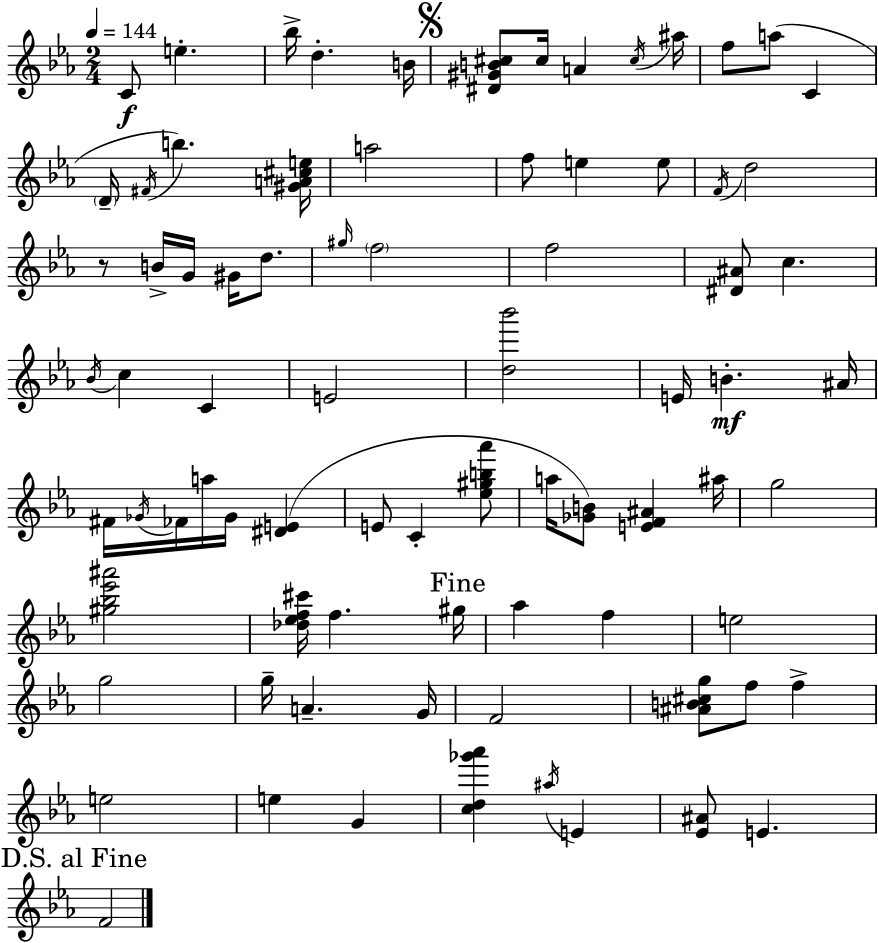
C4/e E5/q. Bb5/s D5/q. B4/s [D#4,G#4,B4,C#5]/e C#5/s A4/q {C#5/s} A#5/s F5/e A5/e C4/q D4/s {F#4/s} B5/q. [G#4,A4,C#5,E5]/s A5/h F5/e E5/q E5/e {F4/s} D5/h R/e B4/s G4/s G#4/s D5/e. {G#5/s} F5/h F5/h [D#4,A#4]/e C5/q. {Bb4/s} C5/q C4/q E4/h [D5,Bb6]/h E4/s B4/q. A#4/s F#4/s {Gb4/s} Fb4/s A5/s Gb4/s [D#4,E4]/q E4/e C4/q [Eb5,G#5,B5,Ab6]/e A5/s [Gb4,B4]/e [E4,F4,A#4]/q A#5/s G5/h [G#5,Bb5,Eb6,A#6]/h [Db5,Eb5,F5,C#6]/s F5/q. G#5/s Ab5/q F5/q E5/h G5/h G5/s A4/q. G4/s F4/h [A#4,B4,C#5,G5]/e F5/e F5/q E5/h E5/q G4/q [C5,D5,Gb6,Ab6]/q {A#5/s} E4/q [Eb4,A#4]/e E4/q. F4/h